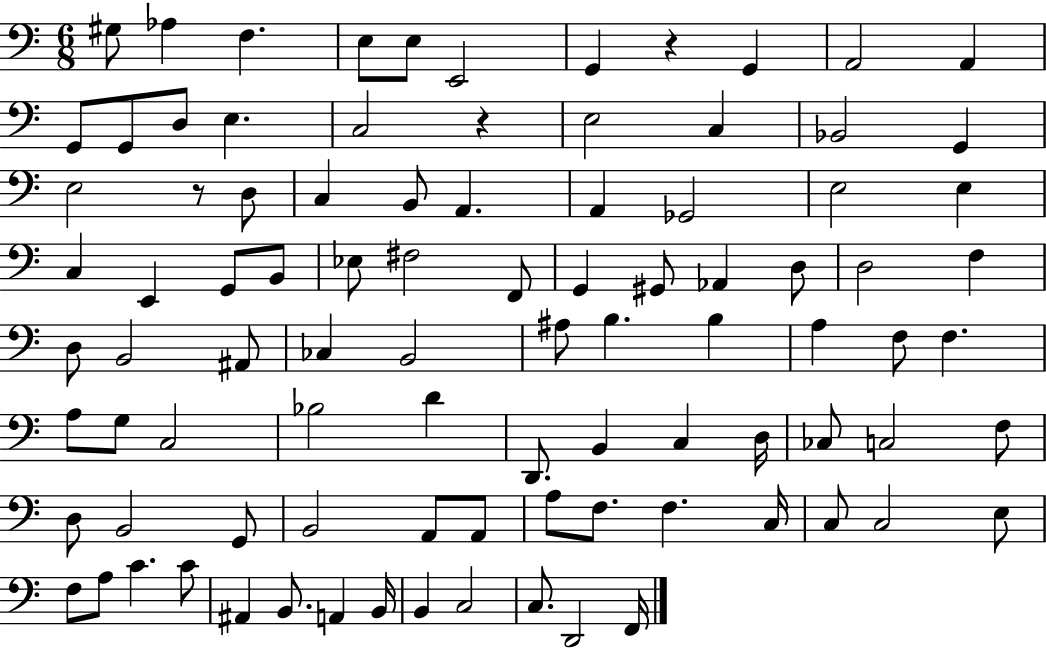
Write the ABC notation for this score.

X:1
T:
M:6/8
L:1/8
K:C clef=bass
^G, _A,2 F,3 | E, E, E,,4 | G,,2 z2 G,,2 | A,,4 A,,2 |
G,, G,, D, E,3 | C,4 z2 | E,4 C,2 | _B,,4 G,,2 |
E,4 z D, | C,2 B,, A,,3 | A,,2 _G,,4 | E,4 E,2 |
C,2 E,,2 G,, B,, | _E, ^F,4 =F,, | G,,2 ^G,, _A,,2 D, | D,4 F,2 |
D, B,,4 ^A,, | _C,2 B,,4 | ^A, B,3 B,2 | A,2 F, F,3 |
A, G, C,4 | _B,4 D2 | D,,3/2 B,,2 C,2 D,/2 | _C, =C,4 F, |
D, B,,4 G,, | B,,4 A,, A,, | A, F,3/2 F,3 C,/2 | C, C,4 E, |
F, A, C3 C | ^A,,2 B,,3/2 =A,,2 B,,/2 | B,,2 C,4 | C,3/2 D,,4 F,,/2 |]